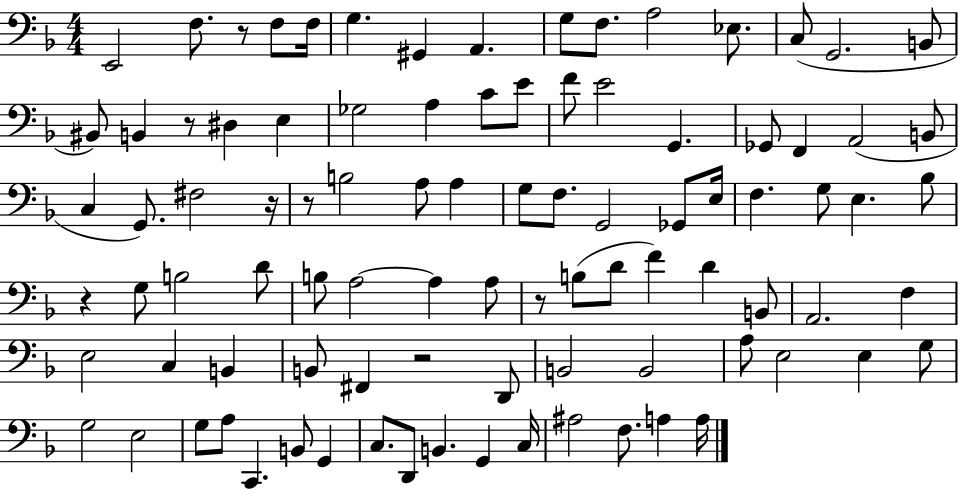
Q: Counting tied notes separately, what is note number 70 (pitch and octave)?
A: G3